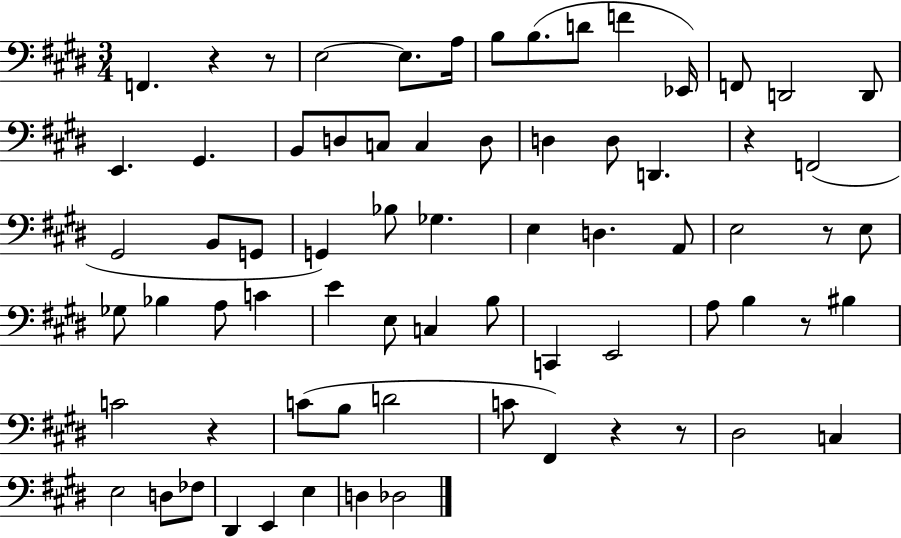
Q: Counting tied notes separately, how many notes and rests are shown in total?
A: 71